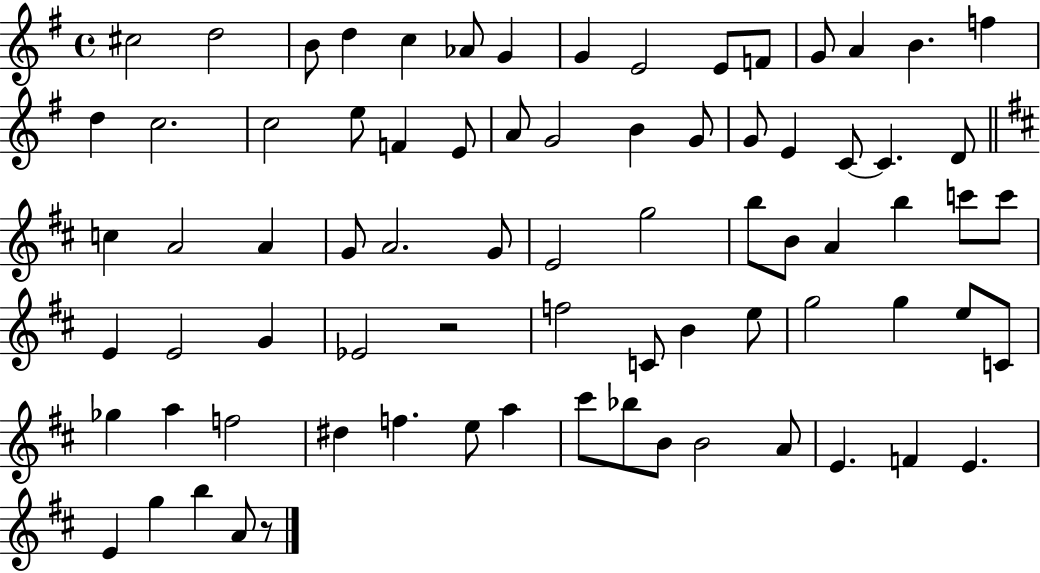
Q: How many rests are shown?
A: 2